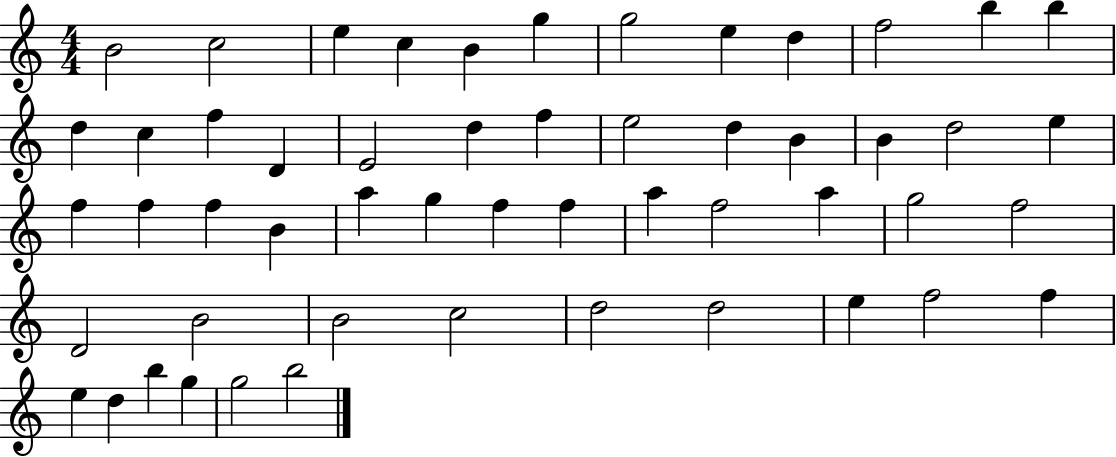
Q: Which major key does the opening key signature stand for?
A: C major